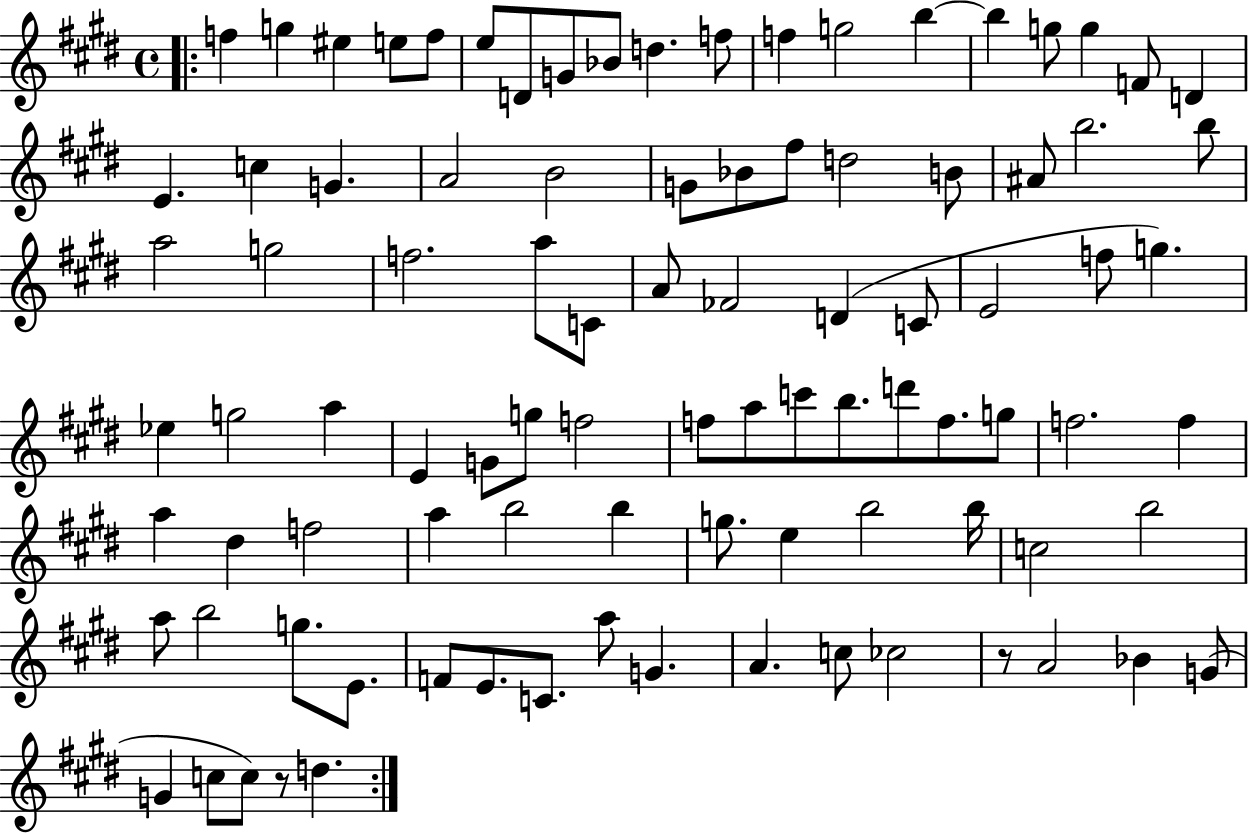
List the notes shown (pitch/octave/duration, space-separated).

F5/q G5/q E#5/q E5/e F5/e E5/e D4/e G4/e Bb4/e D5/q. F5/e F5/q G5/h B5/q B5/q G5/e G5/q F4/e D4/q E4/q. C5/q G4/q. A4/h B4/h G4/e Bb4/e F#5/e D5/h B4/e A#4/e B5/h. B5/e A5/h G5/h F5/h. A5/e C4/e A4/e Fb4/h D4/q C4/e E4/h F5/e G5/q. Eb5/q G5/h A5/q E4/q G4/e G5/e F5/h F5/e A5/e C6/e B5/e. D6/e F5/e. G5/e F5/h. F5/q A5/q D#5/q F5/h A5/q B5/h B5/q G5/e. E5/q B5/h B5/s C5/h B5/h A5/e B5/h G5/e. E4/e. F4/e E4/e. C4/e. A5/e G4/q. A4/q. C5/e Cb5/h R/e A4/h Bb4/q G4/e G4/q C5/e C5/e R/e D5/q.